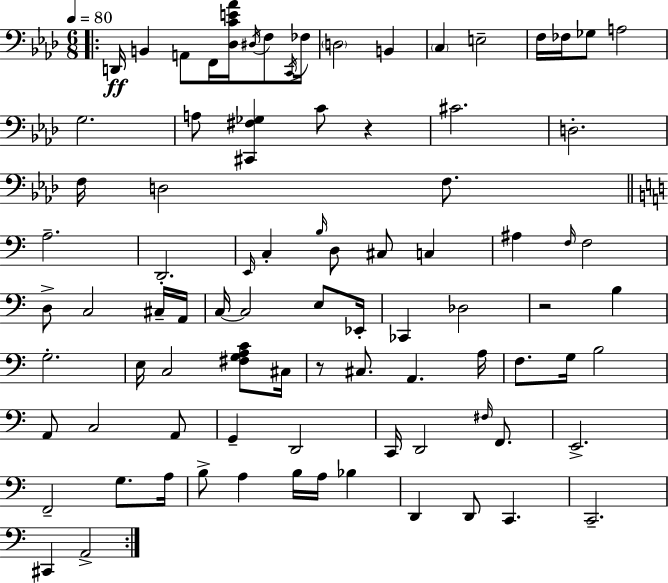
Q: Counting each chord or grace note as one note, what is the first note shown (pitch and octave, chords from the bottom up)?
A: D2